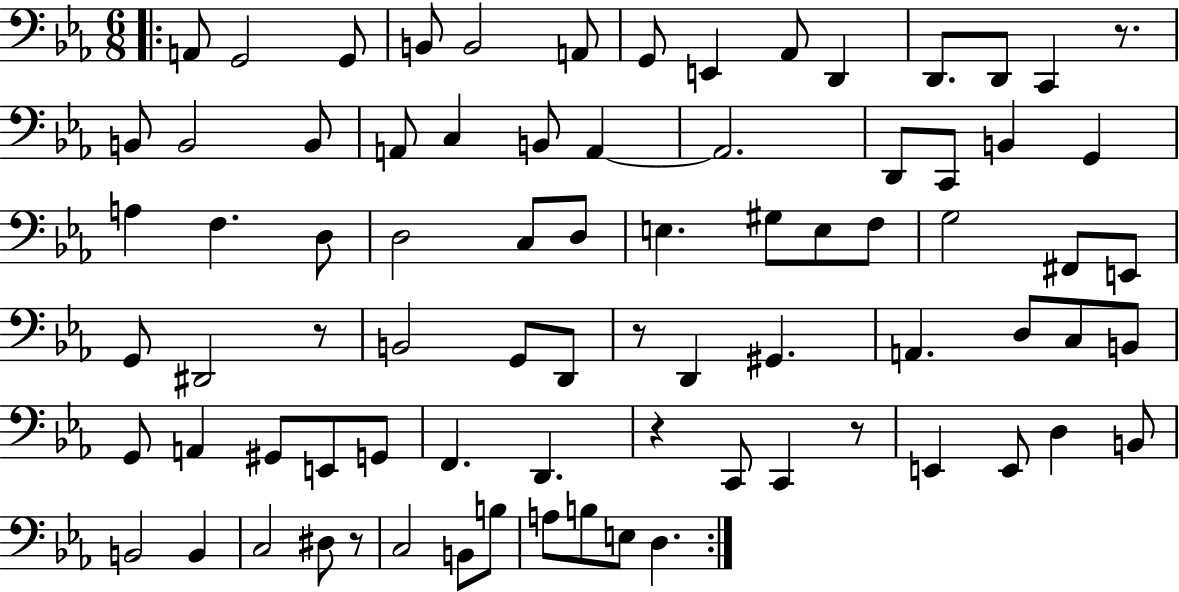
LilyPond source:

{
  \clef bass
  \numericTimeSignature
  \time 6/8
  \key ees \major
  \repeat volta 2 { \bar ".|:" a,8 g,2 g,8 | b,8 b,2 a,8 | g,8 e,4 aes,8 d,4 | d,8. d,8 c,4 r8. | \break b,8 b,2 b,8 | a,8 c4 b,8 a,4~ | a,2. | d,8 c,8 b,4 g,4 | \break a4 f4. d8 | d2 c8 d8 | e4. gis8 e8 f8 | g2 fis,8 e,8 | \break g,8 dis,2 r8 | b,2 g,8 d,8 | r8 d,4 gis,4. | a,4. d8 c8 b,8 | \break g,8 a,4 gis,8 e,8 g,8 | f,4. d,4. | r4 c,8 c,4 r8 | e,4 e,8 d4 b,8 | \break b,2 b,4 | c2 dis8 r8 | c2 b,8 b8 | a8 b8 e8 d4. | \break }
}